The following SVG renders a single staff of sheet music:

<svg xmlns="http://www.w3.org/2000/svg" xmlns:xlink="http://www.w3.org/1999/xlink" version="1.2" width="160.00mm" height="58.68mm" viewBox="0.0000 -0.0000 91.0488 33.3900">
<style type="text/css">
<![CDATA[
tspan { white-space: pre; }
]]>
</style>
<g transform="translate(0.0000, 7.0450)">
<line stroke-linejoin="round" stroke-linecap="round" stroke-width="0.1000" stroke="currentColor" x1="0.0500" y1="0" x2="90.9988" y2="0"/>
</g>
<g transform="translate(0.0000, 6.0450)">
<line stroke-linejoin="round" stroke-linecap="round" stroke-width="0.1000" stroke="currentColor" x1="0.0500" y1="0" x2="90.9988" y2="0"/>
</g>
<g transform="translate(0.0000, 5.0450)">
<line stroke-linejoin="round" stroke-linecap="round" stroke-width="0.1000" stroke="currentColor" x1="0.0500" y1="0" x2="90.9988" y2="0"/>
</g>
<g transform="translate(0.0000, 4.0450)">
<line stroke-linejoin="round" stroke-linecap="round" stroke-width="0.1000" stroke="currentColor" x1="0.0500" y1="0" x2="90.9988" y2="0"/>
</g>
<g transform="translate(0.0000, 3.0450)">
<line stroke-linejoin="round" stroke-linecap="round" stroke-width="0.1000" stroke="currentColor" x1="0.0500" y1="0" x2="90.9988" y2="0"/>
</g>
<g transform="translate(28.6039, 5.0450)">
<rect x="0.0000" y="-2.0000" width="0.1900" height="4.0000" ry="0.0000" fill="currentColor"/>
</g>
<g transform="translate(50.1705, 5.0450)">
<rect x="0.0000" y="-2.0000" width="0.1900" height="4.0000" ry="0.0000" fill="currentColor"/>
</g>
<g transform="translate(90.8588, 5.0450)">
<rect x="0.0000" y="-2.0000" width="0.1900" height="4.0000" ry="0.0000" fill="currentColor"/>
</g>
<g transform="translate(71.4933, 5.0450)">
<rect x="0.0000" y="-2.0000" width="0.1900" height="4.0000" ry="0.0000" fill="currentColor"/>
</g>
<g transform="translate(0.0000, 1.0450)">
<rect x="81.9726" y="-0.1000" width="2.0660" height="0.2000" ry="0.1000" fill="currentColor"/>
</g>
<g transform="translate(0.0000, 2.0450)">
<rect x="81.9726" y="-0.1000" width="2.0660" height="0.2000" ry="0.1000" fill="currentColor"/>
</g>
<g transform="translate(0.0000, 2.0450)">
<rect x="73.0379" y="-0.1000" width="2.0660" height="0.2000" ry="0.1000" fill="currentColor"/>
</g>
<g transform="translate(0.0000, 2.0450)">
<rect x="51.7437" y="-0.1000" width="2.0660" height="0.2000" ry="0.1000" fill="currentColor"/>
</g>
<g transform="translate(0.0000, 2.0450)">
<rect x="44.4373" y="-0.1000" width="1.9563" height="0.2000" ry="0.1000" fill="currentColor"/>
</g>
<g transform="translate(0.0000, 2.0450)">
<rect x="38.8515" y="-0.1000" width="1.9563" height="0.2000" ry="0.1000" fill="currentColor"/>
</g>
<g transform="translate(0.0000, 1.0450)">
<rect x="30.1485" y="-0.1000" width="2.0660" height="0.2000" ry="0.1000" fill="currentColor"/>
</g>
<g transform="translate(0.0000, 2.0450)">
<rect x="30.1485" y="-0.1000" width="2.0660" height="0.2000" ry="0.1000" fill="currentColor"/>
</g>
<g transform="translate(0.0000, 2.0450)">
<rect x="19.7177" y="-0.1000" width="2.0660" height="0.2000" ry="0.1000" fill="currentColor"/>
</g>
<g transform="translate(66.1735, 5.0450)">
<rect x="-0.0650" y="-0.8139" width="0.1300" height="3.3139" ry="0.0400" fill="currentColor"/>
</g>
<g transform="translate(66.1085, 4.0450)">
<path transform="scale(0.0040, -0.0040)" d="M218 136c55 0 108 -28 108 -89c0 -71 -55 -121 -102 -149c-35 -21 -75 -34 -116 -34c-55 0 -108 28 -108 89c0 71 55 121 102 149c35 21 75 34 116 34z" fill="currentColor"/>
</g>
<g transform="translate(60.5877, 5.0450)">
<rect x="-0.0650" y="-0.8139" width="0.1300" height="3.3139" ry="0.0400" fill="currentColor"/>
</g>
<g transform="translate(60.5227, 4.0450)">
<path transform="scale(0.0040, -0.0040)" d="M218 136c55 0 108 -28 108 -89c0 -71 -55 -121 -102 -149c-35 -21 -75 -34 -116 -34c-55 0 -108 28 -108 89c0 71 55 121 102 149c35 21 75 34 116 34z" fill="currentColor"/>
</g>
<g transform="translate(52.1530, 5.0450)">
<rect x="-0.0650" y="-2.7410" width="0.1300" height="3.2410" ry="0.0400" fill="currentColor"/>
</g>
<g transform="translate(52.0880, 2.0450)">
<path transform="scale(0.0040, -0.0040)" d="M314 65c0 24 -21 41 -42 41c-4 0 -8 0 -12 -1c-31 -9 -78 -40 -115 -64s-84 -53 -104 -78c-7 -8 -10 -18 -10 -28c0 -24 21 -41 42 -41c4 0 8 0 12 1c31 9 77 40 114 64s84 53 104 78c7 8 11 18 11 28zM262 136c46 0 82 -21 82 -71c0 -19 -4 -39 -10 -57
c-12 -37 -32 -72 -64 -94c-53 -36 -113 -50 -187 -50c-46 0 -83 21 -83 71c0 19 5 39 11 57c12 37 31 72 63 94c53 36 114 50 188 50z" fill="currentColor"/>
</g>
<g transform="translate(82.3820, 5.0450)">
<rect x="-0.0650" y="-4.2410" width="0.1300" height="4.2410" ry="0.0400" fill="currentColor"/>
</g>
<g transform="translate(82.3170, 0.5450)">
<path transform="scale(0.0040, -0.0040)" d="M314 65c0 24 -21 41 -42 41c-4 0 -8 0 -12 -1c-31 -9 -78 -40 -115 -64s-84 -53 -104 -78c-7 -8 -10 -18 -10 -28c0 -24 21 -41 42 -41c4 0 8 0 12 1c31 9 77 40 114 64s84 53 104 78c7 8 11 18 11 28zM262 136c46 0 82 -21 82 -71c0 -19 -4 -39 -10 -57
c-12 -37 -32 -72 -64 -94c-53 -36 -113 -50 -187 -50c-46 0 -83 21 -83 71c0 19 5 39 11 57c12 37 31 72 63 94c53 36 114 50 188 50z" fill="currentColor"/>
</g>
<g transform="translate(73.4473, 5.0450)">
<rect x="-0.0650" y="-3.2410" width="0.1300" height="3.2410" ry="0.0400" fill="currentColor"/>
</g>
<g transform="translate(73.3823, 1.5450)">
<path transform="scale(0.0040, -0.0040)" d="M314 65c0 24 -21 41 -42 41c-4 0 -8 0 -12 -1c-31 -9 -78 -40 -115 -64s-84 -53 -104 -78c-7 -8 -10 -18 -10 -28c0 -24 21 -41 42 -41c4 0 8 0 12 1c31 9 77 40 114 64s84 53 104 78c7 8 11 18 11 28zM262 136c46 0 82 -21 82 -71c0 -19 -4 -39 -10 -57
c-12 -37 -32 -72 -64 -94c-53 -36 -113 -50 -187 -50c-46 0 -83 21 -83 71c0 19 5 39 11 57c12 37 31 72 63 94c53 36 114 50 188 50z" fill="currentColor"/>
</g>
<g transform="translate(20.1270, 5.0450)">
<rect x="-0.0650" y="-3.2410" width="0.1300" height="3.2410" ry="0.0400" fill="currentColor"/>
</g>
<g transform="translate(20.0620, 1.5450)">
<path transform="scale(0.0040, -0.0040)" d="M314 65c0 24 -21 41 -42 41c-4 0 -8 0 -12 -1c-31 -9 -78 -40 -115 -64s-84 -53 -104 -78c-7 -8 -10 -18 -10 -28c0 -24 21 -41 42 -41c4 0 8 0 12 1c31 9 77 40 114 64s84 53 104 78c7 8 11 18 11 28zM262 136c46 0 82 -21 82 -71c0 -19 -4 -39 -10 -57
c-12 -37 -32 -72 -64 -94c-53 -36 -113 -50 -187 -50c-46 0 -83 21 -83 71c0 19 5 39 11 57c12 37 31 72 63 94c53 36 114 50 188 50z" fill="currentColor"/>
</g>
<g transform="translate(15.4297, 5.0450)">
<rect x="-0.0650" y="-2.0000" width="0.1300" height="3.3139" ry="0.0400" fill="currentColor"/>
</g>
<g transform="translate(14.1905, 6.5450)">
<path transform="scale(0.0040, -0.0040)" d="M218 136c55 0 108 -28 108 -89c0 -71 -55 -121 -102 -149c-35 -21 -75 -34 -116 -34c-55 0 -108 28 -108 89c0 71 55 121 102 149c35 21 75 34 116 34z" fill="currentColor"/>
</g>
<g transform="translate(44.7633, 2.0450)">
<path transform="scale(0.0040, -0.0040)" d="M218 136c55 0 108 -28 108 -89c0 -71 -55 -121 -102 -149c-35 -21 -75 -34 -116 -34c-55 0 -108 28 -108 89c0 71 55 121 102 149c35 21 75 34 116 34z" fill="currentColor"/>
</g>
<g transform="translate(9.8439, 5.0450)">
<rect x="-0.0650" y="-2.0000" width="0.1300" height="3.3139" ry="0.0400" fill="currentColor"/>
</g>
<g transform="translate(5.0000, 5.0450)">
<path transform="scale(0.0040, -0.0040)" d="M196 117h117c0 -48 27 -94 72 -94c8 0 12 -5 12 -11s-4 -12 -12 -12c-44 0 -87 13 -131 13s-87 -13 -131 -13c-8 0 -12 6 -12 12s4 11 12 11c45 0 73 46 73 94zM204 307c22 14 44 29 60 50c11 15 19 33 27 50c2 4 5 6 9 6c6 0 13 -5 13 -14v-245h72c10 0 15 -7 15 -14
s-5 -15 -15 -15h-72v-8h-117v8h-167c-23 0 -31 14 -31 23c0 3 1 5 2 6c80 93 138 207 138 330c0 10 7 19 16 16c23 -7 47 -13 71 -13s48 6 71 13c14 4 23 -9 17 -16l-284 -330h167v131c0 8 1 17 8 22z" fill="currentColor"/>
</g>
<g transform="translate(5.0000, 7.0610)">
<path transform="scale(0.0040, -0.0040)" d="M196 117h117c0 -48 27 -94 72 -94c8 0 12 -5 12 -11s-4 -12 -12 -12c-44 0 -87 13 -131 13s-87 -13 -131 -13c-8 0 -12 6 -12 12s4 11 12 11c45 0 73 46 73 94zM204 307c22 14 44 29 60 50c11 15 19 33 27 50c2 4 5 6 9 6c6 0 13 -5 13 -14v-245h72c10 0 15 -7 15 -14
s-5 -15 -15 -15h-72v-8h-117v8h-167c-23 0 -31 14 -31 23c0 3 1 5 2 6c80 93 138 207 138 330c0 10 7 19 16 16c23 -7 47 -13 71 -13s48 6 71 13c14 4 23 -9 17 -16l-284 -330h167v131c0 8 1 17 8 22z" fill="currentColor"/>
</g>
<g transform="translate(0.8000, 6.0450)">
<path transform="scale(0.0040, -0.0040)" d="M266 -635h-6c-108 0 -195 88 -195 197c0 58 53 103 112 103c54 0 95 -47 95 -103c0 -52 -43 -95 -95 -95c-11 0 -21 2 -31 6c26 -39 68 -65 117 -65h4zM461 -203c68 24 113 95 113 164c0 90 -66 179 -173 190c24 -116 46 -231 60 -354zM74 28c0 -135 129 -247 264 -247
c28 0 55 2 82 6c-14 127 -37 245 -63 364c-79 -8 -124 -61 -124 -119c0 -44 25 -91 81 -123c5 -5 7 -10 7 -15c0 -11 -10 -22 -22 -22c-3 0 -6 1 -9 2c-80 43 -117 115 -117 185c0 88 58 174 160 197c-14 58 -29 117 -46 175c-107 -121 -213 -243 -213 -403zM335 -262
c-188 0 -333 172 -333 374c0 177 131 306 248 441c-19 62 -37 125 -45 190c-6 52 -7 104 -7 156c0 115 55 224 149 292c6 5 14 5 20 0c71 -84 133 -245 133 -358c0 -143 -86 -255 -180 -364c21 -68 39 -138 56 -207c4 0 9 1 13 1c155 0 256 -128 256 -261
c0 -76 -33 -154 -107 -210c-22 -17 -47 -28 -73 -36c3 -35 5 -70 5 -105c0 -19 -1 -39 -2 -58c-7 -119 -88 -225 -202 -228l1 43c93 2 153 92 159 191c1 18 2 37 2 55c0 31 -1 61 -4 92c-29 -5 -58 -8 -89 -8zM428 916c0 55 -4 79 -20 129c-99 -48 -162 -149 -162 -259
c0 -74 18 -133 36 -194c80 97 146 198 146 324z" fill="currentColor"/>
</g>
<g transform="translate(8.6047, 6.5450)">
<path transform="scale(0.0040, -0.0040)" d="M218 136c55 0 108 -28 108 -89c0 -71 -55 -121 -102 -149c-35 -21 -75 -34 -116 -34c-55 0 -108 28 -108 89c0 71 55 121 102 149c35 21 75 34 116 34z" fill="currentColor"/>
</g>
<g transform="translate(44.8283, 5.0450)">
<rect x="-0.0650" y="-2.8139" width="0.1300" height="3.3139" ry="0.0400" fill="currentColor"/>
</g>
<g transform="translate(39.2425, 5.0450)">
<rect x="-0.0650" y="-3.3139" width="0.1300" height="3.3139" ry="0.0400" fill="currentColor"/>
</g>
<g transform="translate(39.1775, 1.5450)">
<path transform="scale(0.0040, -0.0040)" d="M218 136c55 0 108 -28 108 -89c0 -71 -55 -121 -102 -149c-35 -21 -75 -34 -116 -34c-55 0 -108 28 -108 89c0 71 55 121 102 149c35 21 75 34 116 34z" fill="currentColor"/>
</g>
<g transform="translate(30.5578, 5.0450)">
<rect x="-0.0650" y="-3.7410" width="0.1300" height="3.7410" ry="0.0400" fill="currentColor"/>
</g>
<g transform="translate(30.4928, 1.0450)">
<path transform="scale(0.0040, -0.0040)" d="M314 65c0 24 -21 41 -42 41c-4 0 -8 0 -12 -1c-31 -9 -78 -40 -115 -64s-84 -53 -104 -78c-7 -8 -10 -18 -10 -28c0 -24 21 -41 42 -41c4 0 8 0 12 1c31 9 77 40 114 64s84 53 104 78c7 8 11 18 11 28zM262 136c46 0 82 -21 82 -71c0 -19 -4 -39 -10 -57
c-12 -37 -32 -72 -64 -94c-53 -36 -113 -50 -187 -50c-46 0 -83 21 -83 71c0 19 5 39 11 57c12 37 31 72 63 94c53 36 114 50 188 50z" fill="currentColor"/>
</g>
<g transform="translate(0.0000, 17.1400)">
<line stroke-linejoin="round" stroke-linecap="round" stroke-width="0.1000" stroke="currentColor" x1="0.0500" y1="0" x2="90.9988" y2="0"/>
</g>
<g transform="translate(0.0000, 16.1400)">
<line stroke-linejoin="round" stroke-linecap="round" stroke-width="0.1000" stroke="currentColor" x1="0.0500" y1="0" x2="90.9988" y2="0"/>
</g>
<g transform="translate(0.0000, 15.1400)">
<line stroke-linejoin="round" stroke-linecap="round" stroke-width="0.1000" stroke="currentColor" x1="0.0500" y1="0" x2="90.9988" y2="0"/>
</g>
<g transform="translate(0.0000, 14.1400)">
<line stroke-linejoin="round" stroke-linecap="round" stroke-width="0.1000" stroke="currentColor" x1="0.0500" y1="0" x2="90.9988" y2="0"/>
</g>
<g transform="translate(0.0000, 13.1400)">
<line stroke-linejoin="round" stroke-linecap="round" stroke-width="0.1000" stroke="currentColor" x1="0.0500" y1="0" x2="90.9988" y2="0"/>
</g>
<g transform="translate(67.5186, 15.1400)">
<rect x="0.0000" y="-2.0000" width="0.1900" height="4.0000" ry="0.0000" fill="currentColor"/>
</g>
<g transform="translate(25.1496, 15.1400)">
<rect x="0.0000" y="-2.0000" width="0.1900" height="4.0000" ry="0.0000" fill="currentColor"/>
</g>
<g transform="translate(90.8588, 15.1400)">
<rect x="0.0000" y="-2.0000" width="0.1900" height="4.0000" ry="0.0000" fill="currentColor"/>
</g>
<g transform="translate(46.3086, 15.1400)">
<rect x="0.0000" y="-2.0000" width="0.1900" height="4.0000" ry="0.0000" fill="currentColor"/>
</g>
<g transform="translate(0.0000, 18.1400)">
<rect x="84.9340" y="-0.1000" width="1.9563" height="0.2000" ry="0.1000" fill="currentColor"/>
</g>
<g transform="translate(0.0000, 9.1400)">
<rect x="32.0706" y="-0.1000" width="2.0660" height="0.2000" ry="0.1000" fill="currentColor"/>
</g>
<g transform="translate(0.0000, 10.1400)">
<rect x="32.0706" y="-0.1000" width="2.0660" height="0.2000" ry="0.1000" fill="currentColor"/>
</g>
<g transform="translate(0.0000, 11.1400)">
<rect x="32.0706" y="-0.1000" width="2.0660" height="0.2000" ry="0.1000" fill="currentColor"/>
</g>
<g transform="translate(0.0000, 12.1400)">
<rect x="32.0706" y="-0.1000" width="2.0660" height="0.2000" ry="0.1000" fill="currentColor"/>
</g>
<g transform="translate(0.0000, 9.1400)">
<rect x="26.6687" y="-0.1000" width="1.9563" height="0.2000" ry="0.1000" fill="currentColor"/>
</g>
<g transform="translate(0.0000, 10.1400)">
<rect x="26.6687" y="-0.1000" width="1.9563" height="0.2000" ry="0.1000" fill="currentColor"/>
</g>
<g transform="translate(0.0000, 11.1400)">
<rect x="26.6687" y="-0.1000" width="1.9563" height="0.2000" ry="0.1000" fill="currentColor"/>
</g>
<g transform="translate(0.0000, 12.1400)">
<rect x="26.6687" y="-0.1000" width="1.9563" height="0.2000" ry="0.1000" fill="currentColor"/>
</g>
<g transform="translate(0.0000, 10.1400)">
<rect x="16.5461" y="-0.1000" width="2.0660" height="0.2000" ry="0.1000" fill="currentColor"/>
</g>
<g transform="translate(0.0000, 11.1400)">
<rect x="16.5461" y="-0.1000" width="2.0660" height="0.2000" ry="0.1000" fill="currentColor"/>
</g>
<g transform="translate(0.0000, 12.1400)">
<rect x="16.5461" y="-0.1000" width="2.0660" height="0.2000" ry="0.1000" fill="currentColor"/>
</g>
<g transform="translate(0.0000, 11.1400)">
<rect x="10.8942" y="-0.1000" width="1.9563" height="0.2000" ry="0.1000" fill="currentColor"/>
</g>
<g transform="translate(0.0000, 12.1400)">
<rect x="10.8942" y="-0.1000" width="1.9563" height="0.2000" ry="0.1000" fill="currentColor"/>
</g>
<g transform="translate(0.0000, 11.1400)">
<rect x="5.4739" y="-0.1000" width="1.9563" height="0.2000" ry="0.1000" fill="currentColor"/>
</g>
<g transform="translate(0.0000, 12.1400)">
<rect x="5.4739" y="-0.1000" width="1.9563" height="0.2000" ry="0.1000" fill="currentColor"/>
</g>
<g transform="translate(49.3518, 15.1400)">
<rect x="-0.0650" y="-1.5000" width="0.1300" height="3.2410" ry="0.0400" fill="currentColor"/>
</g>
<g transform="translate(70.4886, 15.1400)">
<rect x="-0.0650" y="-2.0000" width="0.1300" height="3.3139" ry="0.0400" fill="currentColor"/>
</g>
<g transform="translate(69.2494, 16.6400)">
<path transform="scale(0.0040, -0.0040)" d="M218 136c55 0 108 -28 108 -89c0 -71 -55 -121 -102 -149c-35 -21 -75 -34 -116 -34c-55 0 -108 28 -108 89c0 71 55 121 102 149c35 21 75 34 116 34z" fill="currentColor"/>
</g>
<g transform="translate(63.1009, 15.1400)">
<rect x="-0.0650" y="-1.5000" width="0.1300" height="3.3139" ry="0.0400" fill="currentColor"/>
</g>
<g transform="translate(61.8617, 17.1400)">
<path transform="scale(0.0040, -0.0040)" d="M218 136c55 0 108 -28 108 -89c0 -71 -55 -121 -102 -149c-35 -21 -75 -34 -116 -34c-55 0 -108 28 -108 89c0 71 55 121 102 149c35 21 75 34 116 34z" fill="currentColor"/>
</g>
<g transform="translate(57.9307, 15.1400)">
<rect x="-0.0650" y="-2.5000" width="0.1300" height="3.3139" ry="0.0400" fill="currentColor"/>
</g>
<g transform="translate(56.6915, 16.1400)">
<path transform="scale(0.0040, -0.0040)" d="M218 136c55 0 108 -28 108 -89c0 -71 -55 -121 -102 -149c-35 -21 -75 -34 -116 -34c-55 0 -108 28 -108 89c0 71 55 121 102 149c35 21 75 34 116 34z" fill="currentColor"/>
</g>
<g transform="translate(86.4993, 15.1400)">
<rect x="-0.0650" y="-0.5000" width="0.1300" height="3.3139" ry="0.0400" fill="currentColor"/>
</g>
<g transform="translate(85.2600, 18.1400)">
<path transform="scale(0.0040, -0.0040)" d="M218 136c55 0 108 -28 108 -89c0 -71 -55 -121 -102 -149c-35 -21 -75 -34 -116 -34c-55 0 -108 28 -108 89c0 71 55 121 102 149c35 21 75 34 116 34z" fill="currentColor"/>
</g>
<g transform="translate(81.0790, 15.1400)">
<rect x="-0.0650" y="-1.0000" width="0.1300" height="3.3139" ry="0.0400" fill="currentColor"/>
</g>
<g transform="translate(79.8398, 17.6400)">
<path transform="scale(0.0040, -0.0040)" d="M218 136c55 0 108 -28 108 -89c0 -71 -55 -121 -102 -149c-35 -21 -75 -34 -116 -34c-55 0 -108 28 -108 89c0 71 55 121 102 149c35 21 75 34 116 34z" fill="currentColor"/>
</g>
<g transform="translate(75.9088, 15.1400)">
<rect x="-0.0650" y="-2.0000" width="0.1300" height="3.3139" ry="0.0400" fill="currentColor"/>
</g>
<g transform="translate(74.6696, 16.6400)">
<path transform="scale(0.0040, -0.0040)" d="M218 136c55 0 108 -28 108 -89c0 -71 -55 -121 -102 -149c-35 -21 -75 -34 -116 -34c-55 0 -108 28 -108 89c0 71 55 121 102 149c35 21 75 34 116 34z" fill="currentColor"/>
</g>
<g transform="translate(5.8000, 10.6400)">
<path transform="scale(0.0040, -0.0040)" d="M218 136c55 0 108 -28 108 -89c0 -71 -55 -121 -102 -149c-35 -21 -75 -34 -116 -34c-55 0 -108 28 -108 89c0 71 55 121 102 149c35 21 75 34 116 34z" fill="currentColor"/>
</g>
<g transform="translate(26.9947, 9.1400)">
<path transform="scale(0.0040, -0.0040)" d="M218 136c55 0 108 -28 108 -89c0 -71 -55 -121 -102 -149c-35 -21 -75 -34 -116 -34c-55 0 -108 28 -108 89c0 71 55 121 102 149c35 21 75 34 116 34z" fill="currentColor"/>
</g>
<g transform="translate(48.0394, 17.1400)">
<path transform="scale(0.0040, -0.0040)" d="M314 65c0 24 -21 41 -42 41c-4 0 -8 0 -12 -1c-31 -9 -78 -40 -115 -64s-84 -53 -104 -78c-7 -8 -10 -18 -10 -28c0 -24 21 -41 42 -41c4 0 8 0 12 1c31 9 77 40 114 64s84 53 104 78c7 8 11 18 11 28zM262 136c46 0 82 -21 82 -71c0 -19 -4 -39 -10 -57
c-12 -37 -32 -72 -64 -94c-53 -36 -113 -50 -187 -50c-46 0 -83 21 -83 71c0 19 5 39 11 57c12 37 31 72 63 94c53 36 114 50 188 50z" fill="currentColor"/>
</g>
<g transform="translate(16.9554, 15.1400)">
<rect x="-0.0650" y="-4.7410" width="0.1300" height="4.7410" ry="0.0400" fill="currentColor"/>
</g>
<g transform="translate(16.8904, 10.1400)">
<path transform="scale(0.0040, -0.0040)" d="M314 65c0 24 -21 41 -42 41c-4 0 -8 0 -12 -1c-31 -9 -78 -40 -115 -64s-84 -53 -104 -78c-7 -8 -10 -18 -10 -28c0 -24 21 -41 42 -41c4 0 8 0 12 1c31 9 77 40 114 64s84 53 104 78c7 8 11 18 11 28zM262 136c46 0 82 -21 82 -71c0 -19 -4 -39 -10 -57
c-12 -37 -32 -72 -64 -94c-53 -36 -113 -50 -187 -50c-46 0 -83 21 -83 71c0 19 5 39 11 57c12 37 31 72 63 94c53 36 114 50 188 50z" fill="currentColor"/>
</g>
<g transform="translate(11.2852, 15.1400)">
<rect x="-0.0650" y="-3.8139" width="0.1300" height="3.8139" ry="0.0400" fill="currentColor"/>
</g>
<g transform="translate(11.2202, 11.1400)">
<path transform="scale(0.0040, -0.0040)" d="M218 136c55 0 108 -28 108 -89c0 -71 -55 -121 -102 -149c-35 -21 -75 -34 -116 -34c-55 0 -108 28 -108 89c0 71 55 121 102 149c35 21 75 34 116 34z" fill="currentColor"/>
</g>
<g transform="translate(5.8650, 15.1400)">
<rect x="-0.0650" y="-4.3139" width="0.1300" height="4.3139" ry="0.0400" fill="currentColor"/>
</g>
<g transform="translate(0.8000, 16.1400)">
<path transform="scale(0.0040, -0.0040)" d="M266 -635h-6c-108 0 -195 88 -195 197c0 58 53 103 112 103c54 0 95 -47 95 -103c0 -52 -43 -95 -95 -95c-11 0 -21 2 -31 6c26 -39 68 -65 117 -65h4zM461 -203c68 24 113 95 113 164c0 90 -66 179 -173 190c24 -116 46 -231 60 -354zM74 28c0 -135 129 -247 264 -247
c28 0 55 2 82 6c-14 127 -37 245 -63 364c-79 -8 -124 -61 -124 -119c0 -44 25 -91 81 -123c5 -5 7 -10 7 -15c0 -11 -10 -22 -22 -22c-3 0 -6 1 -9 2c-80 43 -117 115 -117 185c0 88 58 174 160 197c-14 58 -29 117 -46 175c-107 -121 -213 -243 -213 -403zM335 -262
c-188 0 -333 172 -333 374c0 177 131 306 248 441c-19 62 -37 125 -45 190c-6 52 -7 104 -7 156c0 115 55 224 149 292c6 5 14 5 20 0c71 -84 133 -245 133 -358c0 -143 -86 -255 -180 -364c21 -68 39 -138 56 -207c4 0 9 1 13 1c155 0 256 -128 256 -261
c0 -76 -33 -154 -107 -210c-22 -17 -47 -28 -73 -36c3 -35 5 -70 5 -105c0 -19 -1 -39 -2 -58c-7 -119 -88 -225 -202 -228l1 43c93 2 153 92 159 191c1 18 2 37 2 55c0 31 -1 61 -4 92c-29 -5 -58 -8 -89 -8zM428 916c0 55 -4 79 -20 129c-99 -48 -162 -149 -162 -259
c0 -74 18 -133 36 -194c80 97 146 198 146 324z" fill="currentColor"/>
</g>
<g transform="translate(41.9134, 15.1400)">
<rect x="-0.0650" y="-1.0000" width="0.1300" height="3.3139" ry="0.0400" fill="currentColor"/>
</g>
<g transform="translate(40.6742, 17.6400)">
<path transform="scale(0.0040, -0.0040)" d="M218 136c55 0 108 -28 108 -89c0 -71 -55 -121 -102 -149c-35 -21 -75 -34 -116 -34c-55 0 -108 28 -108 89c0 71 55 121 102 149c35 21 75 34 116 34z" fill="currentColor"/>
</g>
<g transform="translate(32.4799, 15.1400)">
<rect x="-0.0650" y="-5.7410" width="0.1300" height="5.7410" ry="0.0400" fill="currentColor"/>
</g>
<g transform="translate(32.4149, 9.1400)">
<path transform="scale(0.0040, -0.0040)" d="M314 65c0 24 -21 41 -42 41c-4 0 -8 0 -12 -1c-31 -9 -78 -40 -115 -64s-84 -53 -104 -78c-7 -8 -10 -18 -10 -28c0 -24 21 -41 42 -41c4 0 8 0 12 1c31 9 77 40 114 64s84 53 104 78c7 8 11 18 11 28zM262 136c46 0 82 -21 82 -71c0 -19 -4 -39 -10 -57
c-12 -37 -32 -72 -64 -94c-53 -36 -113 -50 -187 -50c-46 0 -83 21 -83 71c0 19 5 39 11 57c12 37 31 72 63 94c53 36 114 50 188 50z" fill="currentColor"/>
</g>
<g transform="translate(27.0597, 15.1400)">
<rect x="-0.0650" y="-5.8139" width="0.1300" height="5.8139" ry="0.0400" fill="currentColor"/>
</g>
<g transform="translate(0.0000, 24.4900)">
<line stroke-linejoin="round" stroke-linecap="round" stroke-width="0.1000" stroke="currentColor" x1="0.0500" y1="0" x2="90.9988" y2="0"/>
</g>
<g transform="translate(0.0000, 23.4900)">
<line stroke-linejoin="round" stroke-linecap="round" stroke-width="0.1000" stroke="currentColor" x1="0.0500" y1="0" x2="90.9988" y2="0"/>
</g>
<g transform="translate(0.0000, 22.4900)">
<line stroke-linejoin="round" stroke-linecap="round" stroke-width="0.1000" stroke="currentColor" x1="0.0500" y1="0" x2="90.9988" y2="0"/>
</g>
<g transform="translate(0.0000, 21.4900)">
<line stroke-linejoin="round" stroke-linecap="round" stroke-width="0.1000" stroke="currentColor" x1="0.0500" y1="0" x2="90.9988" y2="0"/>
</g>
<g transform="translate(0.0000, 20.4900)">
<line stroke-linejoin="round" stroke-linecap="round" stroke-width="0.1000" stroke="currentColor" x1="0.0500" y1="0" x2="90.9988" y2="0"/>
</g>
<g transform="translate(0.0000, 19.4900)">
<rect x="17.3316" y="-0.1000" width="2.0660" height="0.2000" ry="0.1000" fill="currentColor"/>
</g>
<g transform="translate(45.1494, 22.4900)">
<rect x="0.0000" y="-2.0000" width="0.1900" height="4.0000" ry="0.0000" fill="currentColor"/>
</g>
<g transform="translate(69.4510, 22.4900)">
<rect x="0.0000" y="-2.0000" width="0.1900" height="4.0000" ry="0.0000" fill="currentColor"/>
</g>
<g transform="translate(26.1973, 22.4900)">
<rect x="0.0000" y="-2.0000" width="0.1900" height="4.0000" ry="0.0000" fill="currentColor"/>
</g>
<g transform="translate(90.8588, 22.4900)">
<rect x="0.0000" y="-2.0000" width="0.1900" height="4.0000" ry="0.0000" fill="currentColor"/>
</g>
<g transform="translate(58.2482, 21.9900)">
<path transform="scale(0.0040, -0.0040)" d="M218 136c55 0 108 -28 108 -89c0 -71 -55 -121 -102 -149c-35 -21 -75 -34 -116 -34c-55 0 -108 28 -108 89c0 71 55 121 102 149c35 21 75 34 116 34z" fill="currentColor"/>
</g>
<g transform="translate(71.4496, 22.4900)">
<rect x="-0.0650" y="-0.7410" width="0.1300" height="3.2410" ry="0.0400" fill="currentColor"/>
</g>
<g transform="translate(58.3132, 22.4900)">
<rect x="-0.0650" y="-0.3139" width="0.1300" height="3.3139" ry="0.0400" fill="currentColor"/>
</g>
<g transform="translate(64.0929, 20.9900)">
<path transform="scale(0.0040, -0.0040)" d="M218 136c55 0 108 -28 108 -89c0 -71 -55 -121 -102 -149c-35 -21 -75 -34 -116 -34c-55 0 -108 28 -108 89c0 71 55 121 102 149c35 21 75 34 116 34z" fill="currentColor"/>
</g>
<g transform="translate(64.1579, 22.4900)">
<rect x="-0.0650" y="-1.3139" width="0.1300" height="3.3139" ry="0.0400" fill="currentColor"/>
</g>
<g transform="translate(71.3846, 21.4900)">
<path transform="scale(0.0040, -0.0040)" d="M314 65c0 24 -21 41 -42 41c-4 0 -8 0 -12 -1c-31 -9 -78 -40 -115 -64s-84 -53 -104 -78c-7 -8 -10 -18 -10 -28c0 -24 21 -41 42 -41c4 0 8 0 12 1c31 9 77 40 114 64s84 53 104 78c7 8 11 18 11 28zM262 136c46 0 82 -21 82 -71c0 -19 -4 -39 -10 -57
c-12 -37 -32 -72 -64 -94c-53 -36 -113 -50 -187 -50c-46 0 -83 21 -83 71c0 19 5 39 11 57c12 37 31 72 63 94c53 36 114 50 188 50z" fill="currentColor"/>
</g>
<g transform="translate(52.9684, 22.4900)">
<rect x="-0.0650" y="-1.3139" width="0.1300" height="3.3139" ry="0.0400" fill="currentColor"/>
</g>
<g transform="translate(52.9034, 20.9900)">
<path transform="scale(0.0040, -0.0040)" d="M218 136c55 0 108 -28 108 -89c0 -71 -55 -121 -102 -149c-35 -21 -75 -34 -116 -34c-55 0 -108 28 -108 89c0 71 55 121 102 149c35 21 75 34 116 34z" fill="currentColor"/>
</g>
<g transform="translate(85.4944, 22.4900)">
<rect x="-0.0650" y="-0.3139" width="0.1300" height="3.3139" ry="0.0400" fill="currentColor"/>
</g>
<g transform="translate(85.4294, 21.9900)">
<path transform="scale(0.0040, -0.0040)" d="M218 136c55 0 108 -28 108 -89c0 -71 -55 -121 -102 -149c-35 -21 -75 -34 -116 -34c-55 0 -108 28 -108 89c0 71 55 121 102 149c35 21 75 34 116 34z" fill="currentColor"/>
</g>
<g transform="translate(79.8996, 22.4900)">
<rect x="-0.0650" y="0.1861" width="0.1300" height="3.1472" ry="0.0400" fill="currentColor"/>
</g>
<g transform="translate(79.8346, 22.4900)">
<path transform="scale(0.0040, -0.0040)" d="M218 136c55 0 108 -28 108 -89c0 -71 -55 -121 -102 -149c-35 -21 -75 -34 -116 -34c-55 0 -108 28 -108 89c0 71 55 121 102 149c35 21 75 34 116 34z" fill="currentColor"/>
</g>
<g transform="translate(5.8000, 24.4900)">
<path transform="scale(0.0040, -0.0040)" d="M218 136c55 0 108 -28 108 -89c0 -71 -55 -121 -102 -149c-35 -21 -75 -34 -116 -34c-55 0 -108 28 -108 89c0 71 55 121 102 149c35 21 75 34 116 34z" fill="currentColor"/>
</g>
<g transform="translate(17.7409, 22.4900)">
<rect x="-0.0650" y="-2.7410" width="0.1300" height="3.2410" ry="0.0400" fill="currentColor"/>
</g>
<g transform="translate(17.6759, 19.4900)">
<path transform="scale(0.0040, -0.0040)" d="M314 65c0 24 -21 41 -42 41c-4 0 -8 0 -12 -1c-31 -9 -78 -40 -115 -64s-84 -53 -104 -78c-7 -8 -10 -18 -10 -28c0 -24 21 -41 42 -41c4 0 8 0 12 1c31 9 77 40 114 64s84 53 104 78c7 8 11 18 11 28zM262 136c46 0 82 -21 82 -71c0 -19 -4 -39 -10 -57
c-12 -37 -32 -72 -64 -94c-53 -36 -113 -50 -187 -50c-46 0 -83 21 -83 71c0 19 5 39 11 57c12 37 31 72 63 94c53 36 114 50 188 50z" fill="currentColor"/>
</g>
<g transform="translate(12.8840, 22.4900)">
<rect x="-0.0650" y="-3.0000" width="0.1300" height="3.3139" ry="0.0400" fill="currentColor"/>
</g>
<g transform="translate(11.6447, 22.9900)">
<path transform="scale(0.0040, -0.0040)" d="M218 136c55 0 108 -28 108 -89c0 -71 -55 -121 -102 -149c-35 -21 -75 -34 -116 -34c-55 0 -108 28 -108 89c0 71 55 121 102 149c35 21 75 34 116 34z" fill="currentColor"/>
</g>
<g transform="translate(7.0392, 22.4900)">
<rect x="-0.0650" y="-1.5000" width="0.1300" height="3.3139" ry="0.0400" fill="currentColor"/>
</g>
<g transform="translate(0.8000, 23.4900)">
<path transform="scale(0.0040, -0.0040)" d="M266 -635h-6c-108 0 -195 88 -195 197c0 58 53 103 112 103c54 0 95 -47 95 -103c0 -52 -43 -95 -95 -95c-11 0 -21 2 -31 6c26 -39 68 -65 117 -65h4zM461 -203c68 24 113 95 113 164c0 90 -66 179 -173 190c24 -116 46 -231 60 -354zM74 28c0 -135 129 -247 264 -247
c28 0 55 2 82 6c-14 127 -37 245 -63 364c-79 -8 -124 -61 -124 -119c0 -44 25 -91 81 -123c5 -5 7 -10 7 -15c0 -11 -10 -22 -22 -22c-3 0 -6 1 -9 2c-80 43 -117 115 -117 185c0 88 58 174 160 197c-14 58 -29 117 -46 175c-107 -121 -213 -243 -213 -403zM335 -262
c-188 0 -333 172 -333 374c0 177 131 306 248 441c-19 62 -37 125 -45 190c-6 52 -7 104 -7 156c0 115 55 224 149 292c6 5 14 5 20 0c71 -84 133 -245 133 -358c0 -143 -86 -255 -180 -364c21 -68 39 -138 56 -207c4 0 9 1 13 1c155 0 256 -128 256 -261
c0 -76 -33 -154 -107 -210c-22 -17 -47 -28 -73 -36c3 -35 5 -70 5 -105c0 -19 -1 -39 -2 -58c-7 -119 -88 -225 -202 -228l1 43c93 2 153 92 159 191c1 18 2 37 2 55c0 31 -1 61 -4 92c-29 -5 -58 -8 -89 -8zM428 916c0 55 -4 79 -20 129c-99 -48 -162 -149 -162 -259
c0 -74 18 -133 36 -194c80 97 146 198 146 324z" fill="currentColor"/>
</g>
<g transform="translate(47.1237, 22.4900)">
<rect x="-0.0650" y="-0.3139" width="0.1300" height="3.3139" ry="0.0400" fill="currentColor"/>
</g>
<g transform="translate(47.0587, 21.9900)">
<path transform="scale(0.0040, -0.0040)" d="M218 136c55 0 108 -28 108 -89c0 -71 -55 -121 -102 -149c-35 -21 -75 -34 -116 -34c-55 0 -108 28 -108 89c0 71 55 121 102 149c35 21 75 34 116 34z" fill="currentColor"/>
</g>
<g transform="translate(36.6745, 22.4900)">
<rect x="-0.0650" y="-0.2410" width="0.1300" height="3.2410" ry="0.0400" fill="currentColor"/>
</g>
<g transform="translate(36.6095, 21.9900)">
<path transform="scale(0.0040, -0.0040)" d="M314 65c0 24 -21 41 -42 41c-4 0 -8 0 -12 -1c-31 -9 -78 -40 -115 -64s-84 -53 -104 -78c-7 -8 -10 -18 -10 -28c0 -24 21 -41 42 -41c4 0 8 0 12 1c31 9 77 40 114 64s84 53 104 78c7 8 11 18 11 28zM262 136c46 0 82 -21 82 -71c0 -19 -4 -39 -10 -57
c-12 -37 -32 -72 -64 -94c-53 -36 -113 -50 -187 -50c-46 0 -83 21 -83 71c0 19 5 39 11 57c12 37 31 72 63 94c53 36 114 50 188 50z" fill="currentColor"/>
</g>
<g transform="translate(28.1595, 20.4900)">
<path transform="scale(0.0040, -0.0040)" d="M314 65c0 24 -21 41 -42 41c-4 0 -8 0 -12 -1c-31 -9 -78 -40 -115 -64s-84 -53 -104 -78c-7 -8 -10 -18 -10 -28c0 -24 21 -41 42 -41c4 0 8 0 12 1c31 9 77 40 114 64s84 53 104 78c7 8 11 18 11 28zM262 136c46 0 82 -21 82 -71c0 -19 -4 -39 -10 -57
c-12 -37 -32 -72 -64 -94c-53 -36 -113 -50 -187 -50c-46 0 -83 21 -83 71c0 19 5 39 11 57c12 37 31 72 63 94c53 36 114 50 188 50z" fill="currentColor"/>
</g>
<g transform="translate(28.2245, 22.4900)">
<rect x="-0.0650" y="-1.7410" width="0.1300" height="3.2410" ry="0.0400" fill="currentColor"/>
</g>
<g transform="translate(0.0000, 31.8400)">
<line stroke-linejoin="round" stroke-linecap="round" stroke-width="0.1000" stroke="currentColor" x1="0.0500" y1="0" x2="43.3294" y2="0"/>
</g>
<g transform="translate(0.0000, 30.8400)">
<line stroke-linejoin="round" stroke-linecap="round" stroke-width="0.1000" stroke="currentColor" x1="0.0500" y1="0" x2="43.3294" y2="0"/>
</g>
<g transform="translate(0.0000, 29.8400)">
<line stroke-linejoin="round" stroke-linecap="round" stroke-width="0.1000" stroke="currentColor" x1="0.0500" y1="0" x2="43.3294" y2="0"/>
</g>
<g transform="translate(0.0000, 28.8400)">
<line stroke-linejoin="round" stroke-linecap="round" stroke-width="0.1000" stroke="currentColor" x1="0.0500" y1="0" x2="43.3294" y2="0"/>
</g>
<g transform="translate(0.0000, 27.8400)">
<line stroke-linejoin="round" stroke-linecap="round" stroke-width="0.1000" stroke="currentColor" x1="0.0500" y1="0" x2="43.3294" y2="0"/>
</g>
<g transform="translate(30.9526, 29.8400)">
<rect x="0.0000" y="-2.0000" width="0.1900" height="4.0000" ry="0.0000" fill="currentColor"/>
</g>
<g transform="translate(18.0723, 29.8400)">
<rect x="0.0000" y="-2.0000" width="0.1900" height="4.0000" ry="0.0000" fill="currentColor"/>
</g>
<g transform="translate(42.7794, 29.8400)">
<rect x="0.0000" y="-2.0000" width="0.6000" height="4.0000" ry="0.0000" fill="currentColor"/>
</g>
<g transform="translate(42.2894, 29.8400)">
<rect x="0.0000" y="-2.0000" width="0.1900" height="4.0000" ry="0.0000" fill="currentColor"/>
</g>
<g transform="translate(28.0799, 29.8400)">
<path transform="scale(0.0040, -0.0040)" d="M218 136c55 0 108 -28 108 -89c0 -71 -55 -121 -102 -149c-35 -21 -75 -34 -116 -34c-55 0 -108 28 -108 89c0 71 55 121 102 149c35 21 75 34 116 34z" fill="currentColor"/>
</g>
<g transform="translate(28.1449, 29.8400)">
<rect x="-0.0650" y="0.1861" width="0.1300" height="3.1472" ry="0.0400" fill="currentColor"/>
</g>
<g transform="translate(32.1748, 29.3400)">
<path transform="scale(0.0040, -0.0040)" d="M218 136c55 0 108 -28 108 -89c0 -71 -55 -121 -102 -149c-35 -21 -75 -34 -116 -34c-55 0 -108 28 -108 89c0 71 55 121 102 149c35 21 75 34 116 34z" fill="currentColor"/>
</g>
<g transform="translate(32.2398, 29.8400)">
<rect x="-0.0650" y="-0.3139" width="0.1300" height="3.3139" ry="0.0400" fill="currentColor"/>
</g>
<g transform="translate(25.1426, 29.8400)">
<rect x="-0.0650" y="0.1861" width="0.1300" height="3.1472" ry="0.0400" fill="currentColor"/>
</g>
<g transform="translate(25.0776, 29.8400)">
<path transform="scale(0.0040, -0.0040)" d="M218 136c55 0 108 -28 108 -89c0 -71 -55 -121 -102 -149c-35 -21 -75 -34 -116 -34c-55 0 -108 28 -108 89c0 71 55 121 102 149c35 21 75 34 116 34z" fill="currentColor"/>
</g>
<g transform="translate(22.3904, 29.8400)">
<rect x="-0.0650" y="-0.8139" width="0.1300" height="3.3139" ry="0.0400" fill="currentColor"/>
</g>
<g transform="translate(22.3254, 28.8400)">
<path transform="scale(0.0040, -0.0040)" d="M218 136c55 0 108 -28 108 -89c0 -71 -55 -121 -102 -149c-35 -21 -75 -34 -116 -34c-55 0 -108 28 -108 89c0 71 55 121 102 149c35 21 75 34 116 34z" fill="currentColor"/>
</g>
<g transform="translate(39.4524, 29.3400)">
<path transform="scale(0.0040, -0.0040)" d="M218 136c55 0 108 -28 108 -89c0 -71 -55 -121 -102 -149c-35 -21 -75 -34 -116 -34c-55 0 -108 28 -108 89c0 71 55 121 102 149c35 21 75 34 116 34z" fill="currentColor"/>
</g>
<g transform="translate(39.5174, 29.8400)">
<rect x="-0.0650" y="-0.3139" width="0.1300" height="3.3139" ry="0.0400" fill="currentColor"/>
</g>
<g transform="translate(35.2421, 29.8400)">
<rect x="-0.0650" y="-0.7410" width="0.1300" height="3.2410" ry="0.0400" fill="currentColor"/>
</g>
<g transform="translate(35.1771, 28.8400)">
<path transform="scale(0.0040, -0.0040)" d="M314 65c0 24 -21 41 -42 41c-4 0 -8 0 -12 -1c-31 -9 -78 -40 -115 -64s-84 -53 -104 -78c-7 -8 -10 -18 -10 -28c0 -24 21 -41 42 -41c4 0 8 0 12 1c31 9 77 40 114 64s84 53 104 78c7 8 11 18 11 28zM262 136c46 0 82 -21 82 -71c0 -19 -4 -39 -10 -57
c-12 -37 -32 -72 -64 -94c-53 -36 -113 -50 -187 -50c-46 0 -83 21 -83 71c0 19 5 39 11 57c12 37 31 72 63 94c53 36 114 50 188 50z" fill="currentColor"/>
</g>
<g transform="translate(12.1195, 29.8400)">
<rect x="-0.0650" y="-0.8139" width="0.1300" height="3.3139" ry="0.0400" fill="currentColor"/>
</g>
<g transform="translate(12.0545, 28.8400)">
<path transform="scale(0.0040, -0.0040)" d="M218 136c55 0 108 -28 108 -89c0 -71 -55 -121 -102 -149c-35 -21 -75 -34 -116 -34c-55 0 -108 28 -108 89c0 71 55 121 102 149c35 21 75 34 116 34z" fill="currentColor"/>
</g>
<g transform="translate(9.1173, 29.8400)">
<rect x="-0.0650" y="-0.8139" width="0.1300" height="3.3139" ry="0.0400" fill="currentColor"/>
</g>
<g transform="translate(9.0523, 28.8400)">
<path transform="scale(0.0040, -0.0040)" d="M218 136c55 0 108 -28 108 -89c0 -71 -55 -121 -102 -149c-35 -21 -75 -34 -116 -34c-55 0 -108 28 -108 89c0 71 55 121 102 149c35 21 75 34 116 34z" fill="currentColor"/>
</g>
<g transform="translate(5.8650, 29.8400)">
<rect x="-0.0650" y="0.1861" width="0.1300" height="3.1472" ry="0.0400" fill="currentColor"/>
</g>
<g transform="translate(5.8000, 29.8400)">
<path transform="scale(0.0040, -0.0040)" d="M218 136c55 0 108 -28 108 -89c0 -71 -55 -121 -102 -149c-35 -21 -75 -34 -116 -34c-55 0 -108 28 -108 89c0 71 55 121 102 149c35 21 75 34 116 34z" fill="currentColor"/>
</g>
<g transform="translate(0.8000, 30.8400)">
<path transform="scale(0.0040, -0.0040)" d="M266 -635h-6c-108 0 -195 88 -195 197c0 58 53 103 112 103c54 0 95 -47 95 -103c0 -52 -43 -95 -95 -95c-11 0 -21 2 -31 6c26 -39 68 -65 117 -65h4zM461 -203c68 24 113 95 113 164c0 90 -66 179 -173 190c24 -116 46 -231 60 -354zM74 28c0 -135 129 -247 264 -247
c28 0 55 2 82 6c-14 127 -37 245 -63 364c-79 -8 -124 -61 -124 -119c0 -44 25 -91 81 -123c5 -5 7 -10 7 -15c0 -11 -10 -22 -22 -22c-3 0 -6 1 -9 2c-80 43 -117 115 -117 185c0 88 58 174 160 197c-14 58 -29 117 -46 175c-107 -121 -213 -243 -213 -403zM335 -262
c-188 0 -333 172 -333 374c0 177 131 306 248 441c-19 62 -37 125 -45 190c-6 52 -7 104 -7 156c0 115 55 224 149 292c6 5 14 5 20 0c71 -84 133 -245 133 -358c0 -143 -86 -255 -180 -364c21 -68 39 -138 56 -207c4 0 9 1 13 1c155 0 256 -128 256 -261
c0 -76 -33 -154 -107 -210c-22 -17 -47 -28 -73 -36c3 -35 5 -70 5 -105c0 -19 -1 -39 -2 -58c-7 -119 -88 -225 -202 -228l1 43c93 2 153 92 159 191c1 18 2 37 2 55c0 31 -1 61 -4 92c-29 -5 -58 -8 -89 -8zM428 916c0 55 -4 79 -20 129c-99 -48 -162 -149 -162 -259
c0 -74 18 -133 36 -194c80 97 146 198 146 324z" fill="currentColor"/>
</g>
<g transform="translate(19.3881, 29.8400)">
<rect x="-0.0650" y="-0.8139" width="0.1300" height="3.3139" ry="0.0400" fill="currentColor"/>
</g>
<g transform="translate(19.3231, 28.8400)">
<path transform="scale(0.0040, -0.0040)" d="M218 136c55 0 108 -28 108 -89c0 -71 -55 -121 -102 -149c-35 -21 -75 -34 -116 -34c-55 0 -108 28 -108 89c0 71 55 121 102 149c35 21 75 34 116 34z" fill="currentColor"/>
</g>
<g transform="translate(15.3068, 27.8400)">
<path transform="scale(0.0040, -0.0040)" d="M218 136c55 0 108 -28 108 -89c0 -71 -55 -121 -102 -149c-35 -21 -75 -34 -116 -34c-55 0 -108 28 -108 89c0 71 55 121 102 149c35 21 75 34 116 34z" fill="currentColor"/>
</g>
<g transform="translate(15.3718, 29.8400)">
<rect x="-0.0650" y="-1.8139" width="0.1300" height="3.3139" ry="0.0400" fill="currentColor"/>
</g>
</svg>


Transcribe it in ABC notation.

X:1
T:
M:4/4
L:1/8
K:C
F2 F2 b4 | c'4 b2 a2 | a4 d2 d2 | b4 d'4 |
d'2 c'2 e'4 | g'2 g'4 D2 | E4 G2 E2 | F2 F2 D2 C2 |
E2 A2 a4 | f4 c4 | c2 e2 c2 e2 | d4 B2 c2 |
B2 d2 d2 f2 | d2 d2 B2 B2 | c2 d4 c2 |]